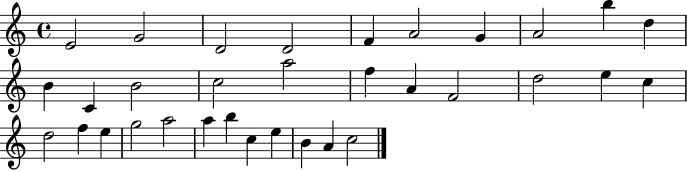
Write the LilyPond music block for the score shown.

{
  \clef treble
  \time 4/4
  \defaultTimeSignature
  \key c \major
  e'2 g'2 | d'2 d'2 | f'4 a'2 g'4 | a'2 b''4 d''4 | \break b'4 c'4 b'2 | c''2 a''2 | f''4 a'4 f'2 | d''2 e''4 c''4 | \break d''2 f''4 e''4 | g''2 a''2 | a''4 b''4 c''4 e''4 | b'4 a'4 c''2 | \break \bar "|."
}